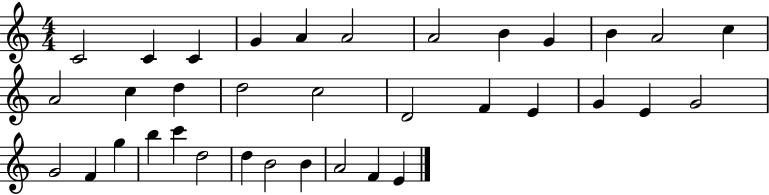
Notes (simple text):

C4/h C4/q C4/q G4/q A4/q A4/h A4/h B4/q G4/q B4/q A4/h C5/q A4/h C5/q D5/q D5/h C5/h D4/h F4/q E4/q G4/q E4/q G4/h G4/h F4/q G5/q B5/q C6/q D5/h D5/q B4/h B4/q A4/h F4/q E4/q